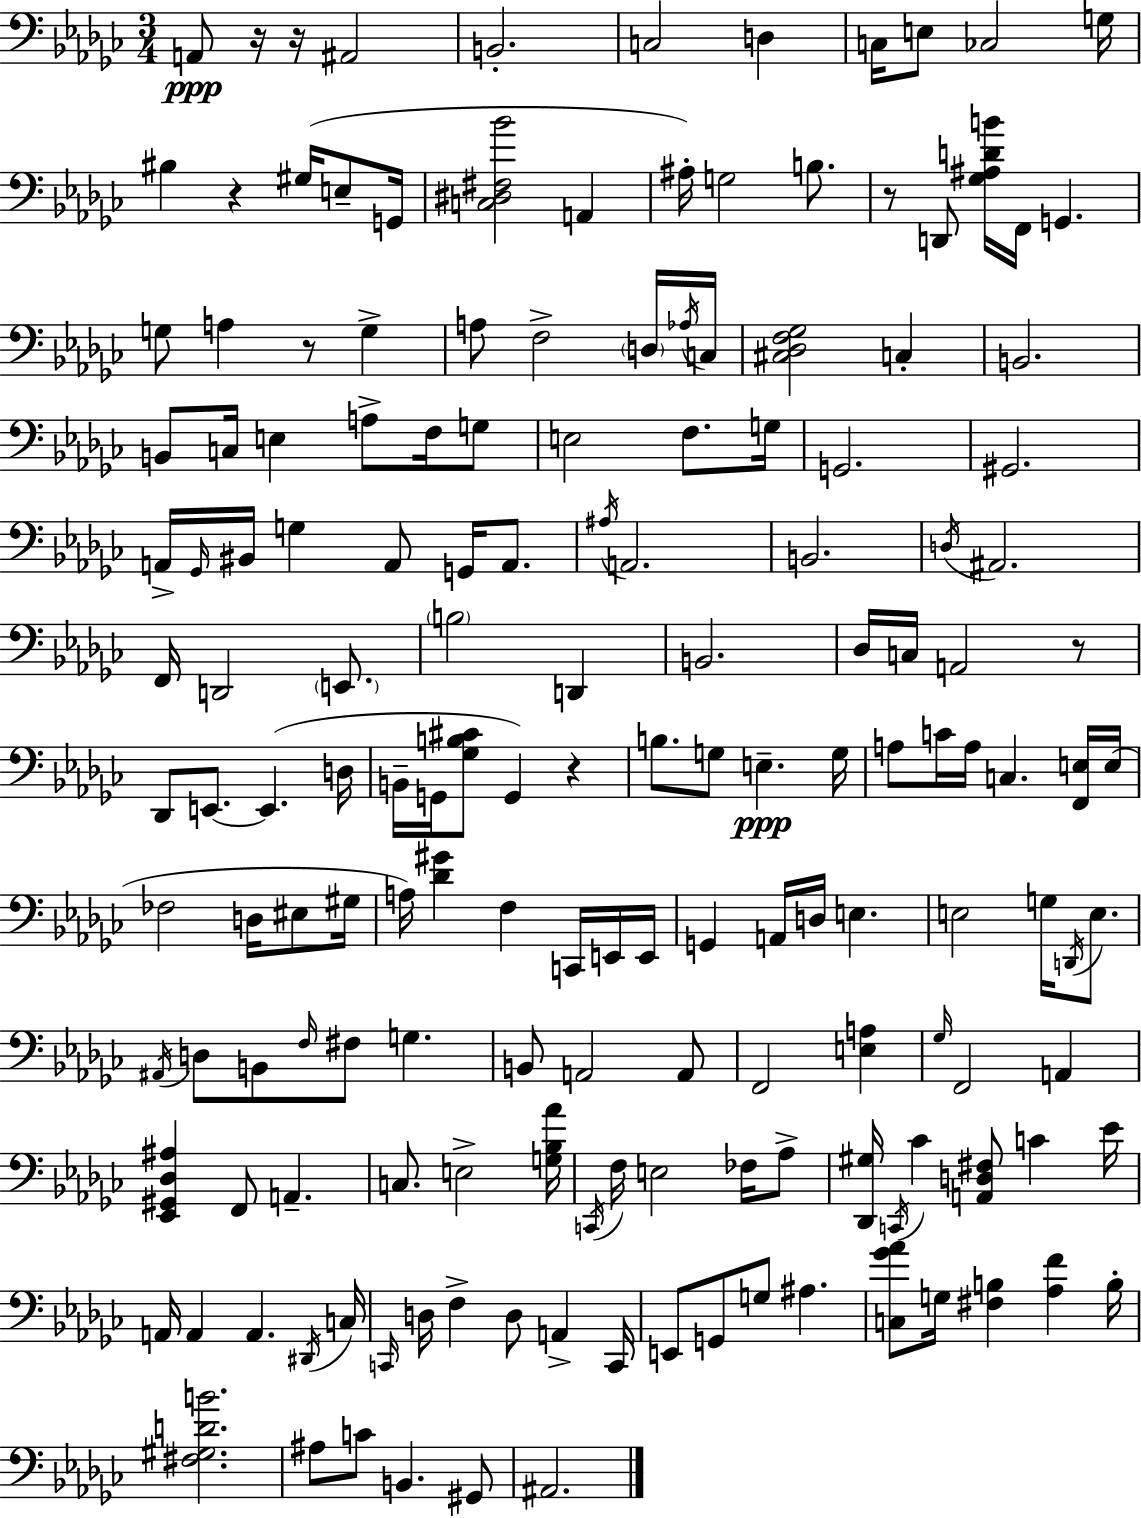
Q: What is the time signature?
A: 3/4